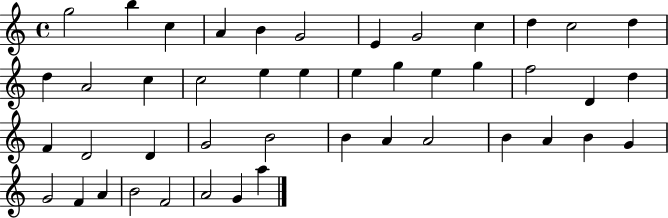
X:1
T:
M:C
L:1/8
K:C
g4 b2 c2 | A2 B2 G4 | E2 G4 c2 | d2 c4 d2 |
d2 A4 c2 | c4 e2 e2 | e2 g2 e2 g2 | f4 D2 d2 |
F2 D4 D2 | G4 B4 | B2 A2 A4 | B2 A2 B2 G2 |
G4 F2 A2 | B4 F4 | A4 G2 a2 |]